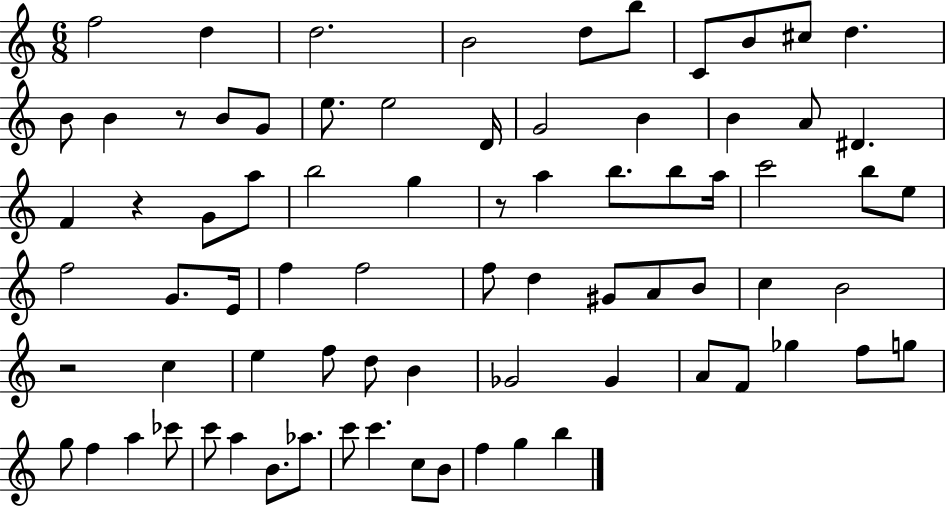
{
  \clef treble
  \numericTimeSignature
  \time 6/8
  \key c \major
  f''2 d''4 | d''2. | b'2 d''8 b''8 | c'8 b'8 cis''8 d''4. | \break b'8 b'4 r8 b'8 g'8 | e''8. e''2 d'16 | g'2 b'4 | b'4 a'8 dis'4. | \break f'4 r4 g'8 a''8 | b''2 g''4 | r8 a''4 b''8. b''8 a''16 | c'''2 b''8 e''8 | \break f''2 g'8. e'16 | f''4 f''2 | f''8 d''4 gis'8 a'8 b'8 | c''4 b'2 | \break r2 c''4 | e''4 f''8 d''8 b'4 | ges'2 ges'4 | a'8 f'8 ges''4 f''8 g''8 | \break g''8 f''4 a''4 ces'''8 | c'''8 a''4 b'8. aes''8. | c'''8 c'''4. c''8 b'8 | f''4 g''4 b''4 | \break \bar "|."
}